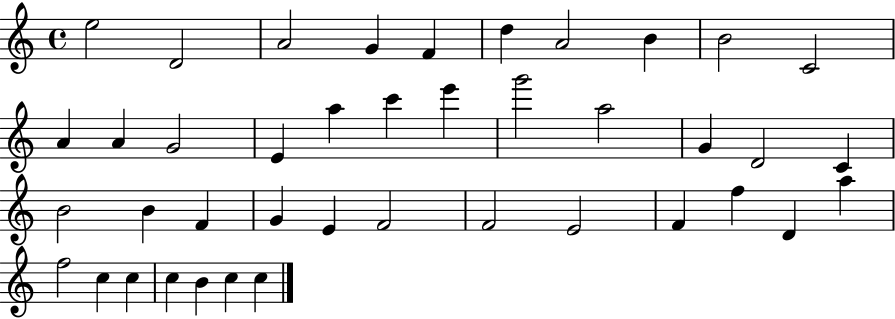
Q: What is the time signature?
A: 4/4